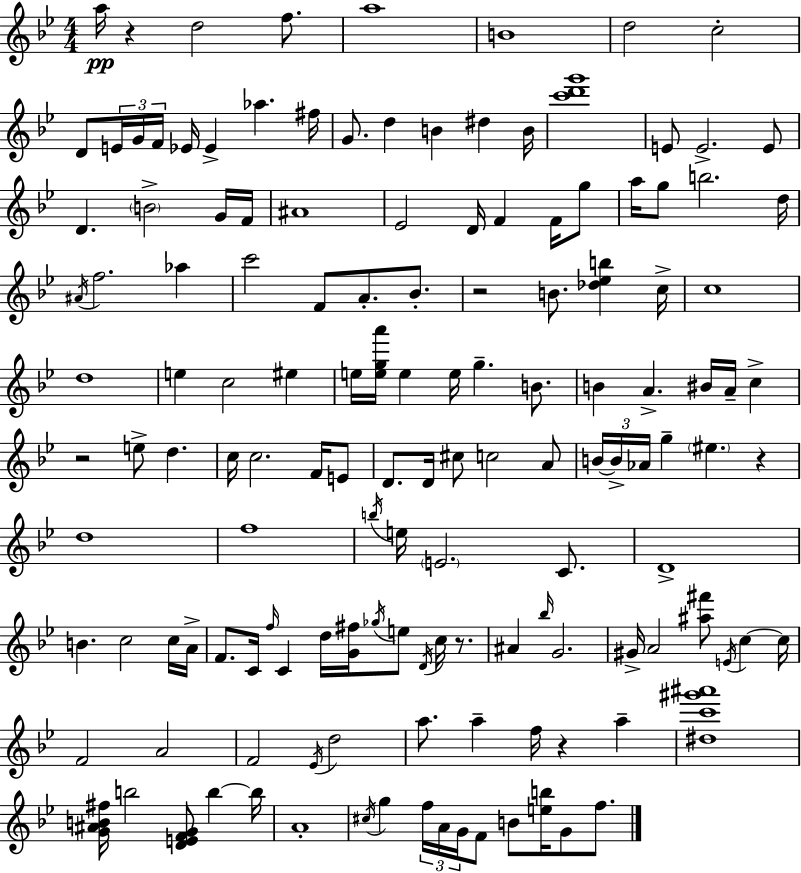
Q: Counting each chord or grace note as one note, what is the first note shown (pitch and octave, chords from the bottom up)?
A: A5